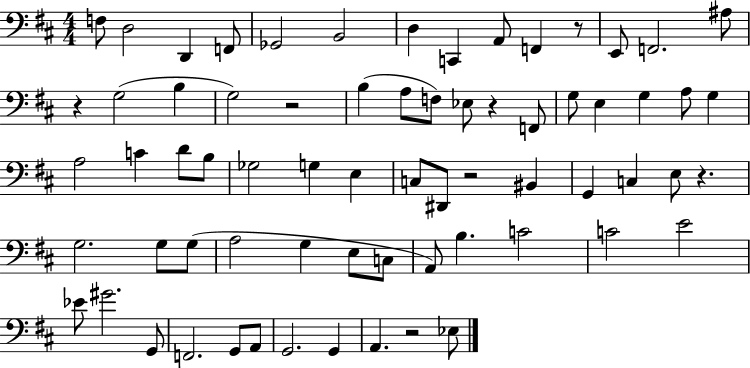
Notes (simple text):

F3/e D3/h D2/q F2/e Gb2/h B2/h D3/q C2/q A2/e F2/q R/e E2/e F2/h. A#3/e R/q G3/h B3/q G3/h R/h B3/q A3/e F3/e Eb3/e R/q F2/e G3/e E3/q G3/q A3/e G3/q A3/h C4/q D4/e B3/e Gb3/h G3/q E3/q C3/e D#2/e R/h B#2/q G2/q C3/q E3/e R/q. G3/h. G3/e G3/e A3/h G3/q E3/e C3/e A2/e B3/q. C4/h C4/h E4/h Eb4/e G#4/h. G2/e F2/h. G2/e A2/e G2/h. G2/q A2/q. R/h Eb3/e